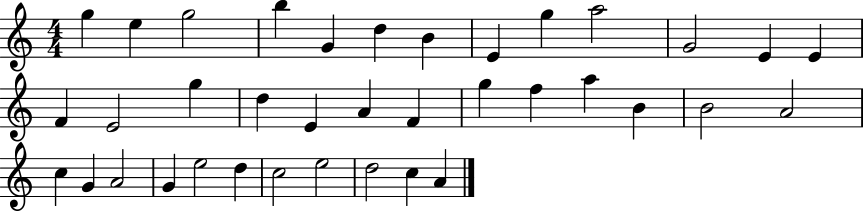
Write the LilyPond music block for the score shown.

{
  \clef treble
  \numericTimeSignature
  \time 4/4
  \key c \major
  g''4 e''4 g''2 | b''4 g'4 d''4 b'4 | e'4 g''4 a''2 | g'2 e'4 e'4 | \break f'4 e'2 g''4 | d''4 e'4 a'4 f'4 | g''4 f''4 a''4 b'4 | b'2 a'2 | \break c''4 g'4 a'2 | g'4 e''2 d''4 | c''2 e''2 | d''2 c''4 a'4 | \break \bar "|."
}